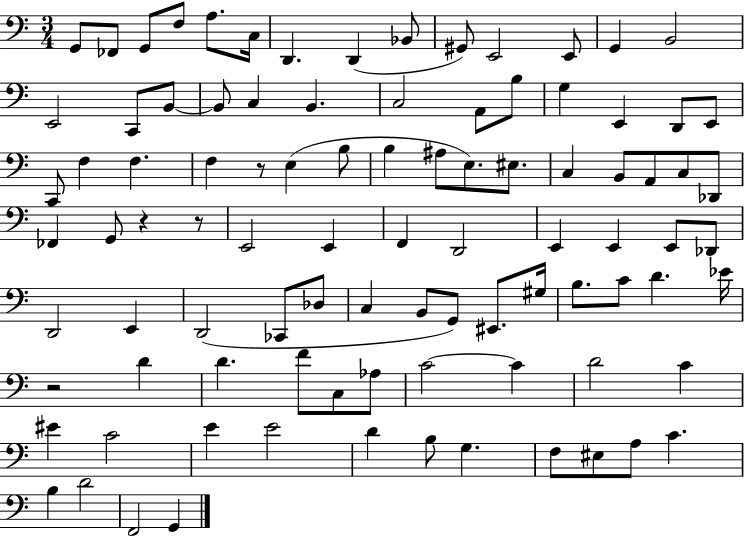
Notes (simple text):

G2/e Fb2/e G2/e F3/e A3/e. C3/s D2/q. D2/q Bb2/e G#2/e E2/h E2/e G2/q B2/h E2/h C2/e B2/e B2/e C3/q B2/q. C3/h A2/e B3/e G3/q E2/q D2/e E2/e C2/e F3/q F3/q. F3/q R/e E3/q B3/e B3/q A#3/e E3/e. E#3/e. C3/q B2/e A2/e C3/e Db2/e Fb2/q G2/e R/q R/e E2/h E2/q F2/q D2/h E2/q E2/q E2/e Db2/e D2/h E2/q D2/h Cb2/e Db3/e C3/q B2/e G2/e E#2/e. G#3/s B3/e. C4/e D4/q. Eb4/s R/h D4/q D4/q. F4/e C3/e Ab3/e C4/h C4/q D4/h C4/q E#4/q C4/h E4/q E4/h D4/q B3/e G3/q. F3/e E#3/e A3/e C4/q. B3/q D4/h F2/h G2/q